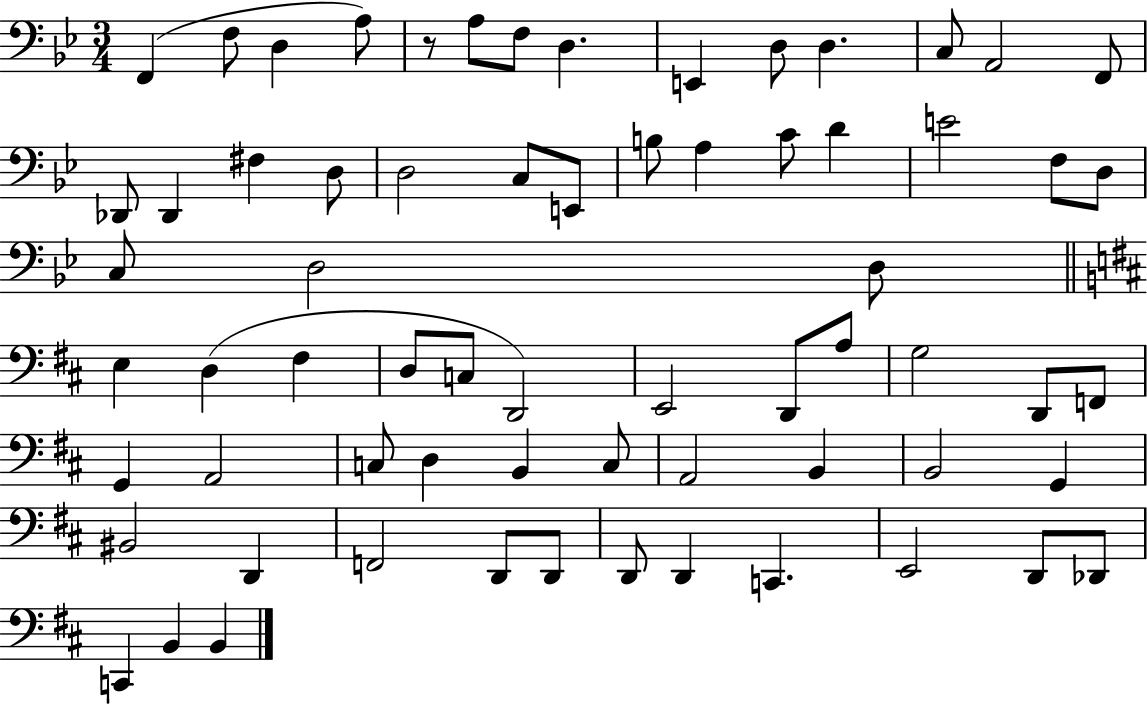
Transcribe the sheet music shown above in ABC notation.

X:1
T:
M:3/4
L:1/8
K:Bb clef=bass
(F,,2 F, D,2 A,) | z A, F, D,3 | =E,,2 D, D,3 | C, A,,4 F,, |
_D,, _D,,2 ^F,2 =D, | D,4 C, =E,, | =B, A,2 C D2 | =E4 F, D, |
C, D,4 D, ||
K:D clef=bass
E,2 (D,2 F,2 | D, =C, D,,4) | E,,4 D,, A, | G,4 D,, =F,, |
G,,2 A,,4 | =C, D,2 B,,2 =C, | A,,4 B,,2 | B,,4 G,,2 |
^B,,4 D,,2 | =F,,4 D,, D,, | D,, D,,2 =C,,3 | E,,4 D,, _D,, |
=C,,2 B,,2 B,,2 |]